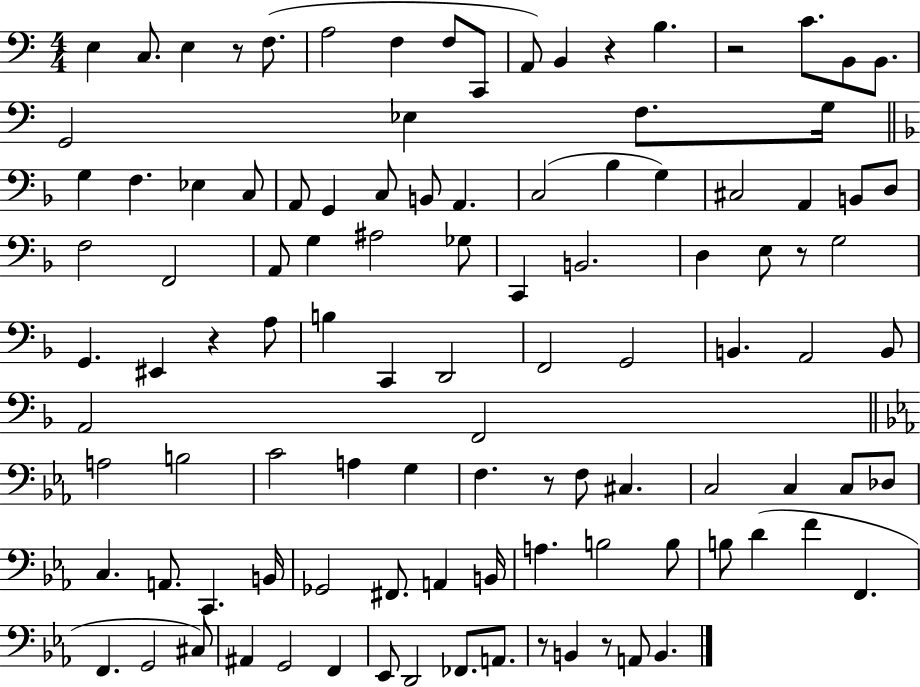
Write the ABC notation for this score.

X:1
T:
M:4/4
L:1/8
K:C clef=bass
E,2 C,3/2 E,2 z (F,3/2 | A,4 F,2 F, C,, | A,,) B,,2 z2 B,3 | z4 C3/2 B,, B,,3/2 |
G,,4 _E,2 F,3/2 G,/2 ||
K:F clef=bass
G,2 F,3 _E,2 C, | A,, G,,2 C, =B,, A,,3 | (C,4 B,2 G,2) | ^C,4 A,,2 =B,, D, |
F,4 F,,4 | A,, G,2 ^A,4 _G, | C,,2 =B,,6 | D,2 E, z G,4 |
G,,3 ^E,,2 z2 A, | =B,2 C,,2 D,,4 | F,,4 G,,4 | =B,,3 A,,4 =B,, |
A,,4 F,,4 ||
K:Eb clef=bass
=A,4 =B,4 | C4 =A,2 G,2 | F,3 z F, ^C,3 | C,4 C,2 C, _D, |
C,3 =A,,3/2 C,,3 =B,,/2 | _G,,4 ^F,,3/2 =A,,2 =B,,/2 | =A,3 =B,4 =B, | =B, (D2 F2 F,,3 |
F,,3 G,,4 ^C,) | ^A,,2 G,,4 F,,2 | E,, D,,4 _F,,3/2 =A,,3/2 | z =B,,2 z =A,, =B,,3 |]